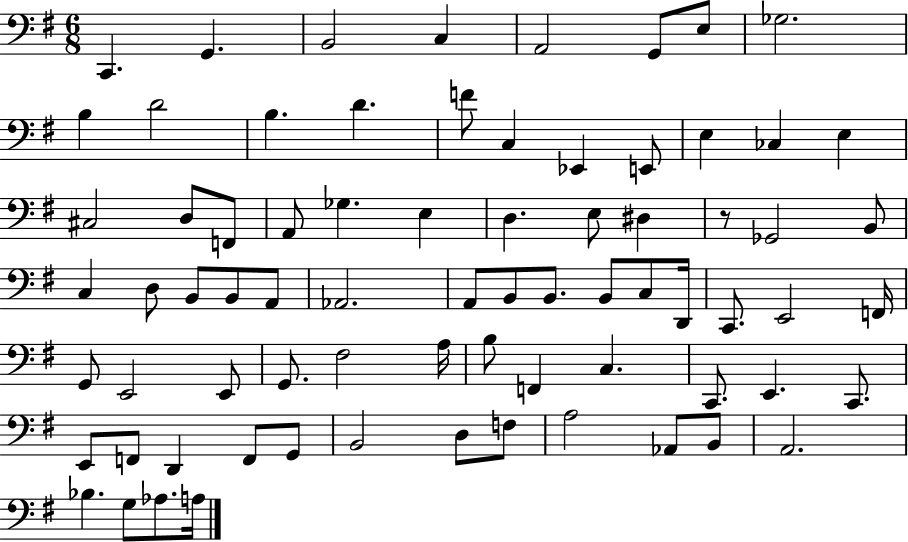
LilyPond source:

{
  \clef bass
  \numericTimeSignature
  \time 6/8
  \key g \major
  c,4. g,4. | b,2 c4 | a,2 g,8 e8 | ges2. | \break b4 d'2 | b4. d'4. | f'8 c4 ees,4 e,8 | e4 ces4 e4 | \break cis2 d8 f,8 | a,8 ges4. e4 | d4. e8 dis4 | r8 ges,2 b,8 | \break c4 d8 b,8 b,8 a,8 | aes,2. | a,8 b,8 b,8. b,8 c8 d,16 | c,8. e,2 f,16 | \break g,8 e,2 e,8 | g,8. fis2 a16 | b8 f,4 c4. | c,8. e,4. c,8. | \break e,8 f,8 d,4 f,8 g,8 | b,2 d8 f8 | a2 aes,8 b,8 | a,2. | \break bes4. g8 aes8. a16 | \bar "|."
}